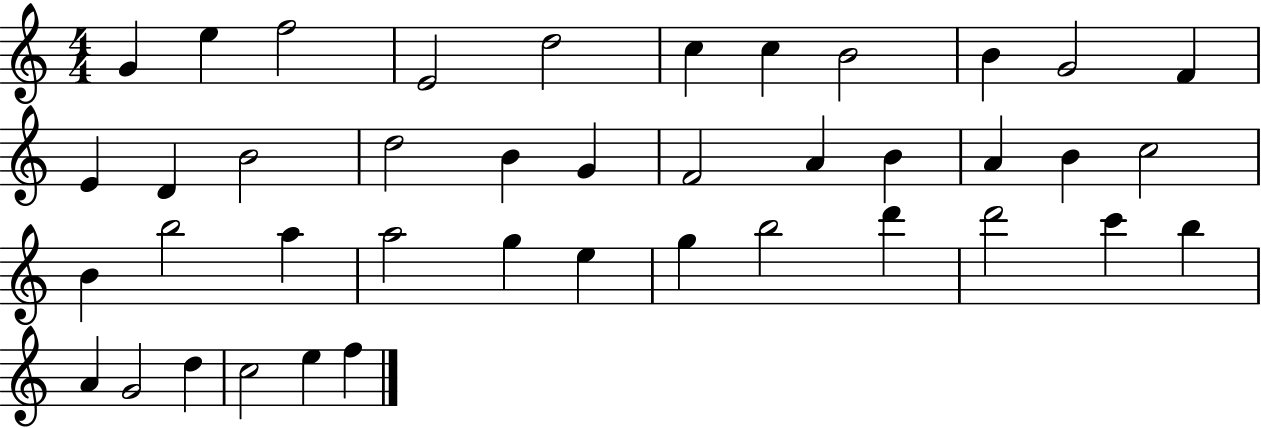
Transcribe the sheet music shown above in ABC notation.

X:1
T:
M:4/4
L:1/8
K:C
G2 e2 f4 | E4 d4 | c2 c2 B4 | B2 G4 F2 |
E2 D2 B4 | d4 B2 G2 | F4 A2 B2 | A2 B2 c4 |
B2 b4 a2 | a4 g2 e2 | g2 b4 d'2 | d'4 c'2 b2 |
A2 G4 d2 | c4 e2 f2 |]